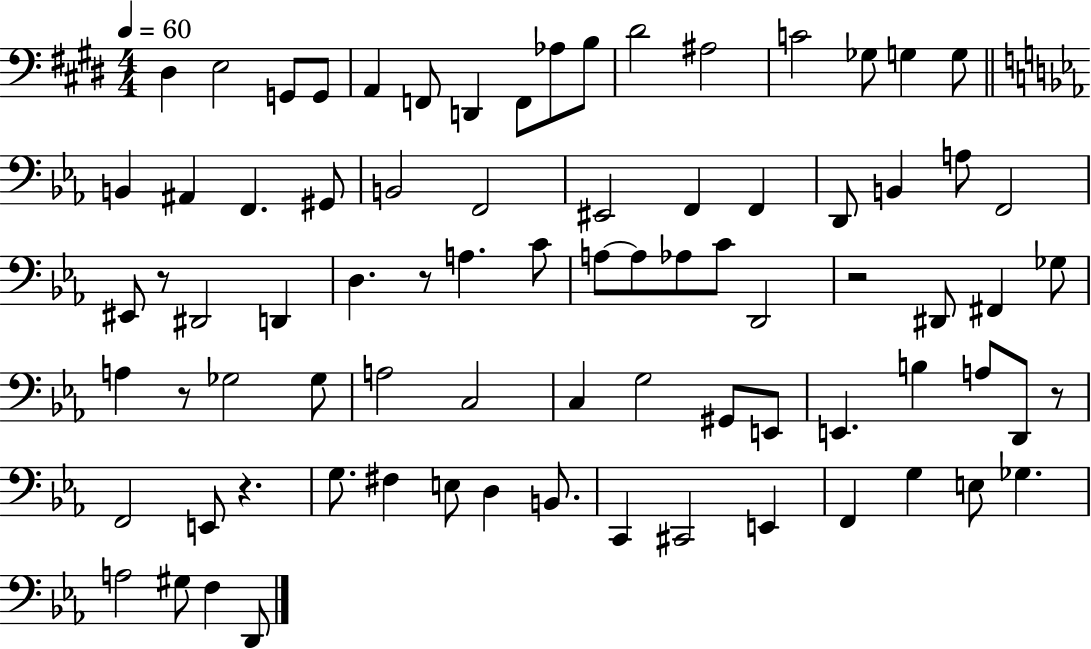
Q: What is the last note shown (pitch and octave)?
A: D2